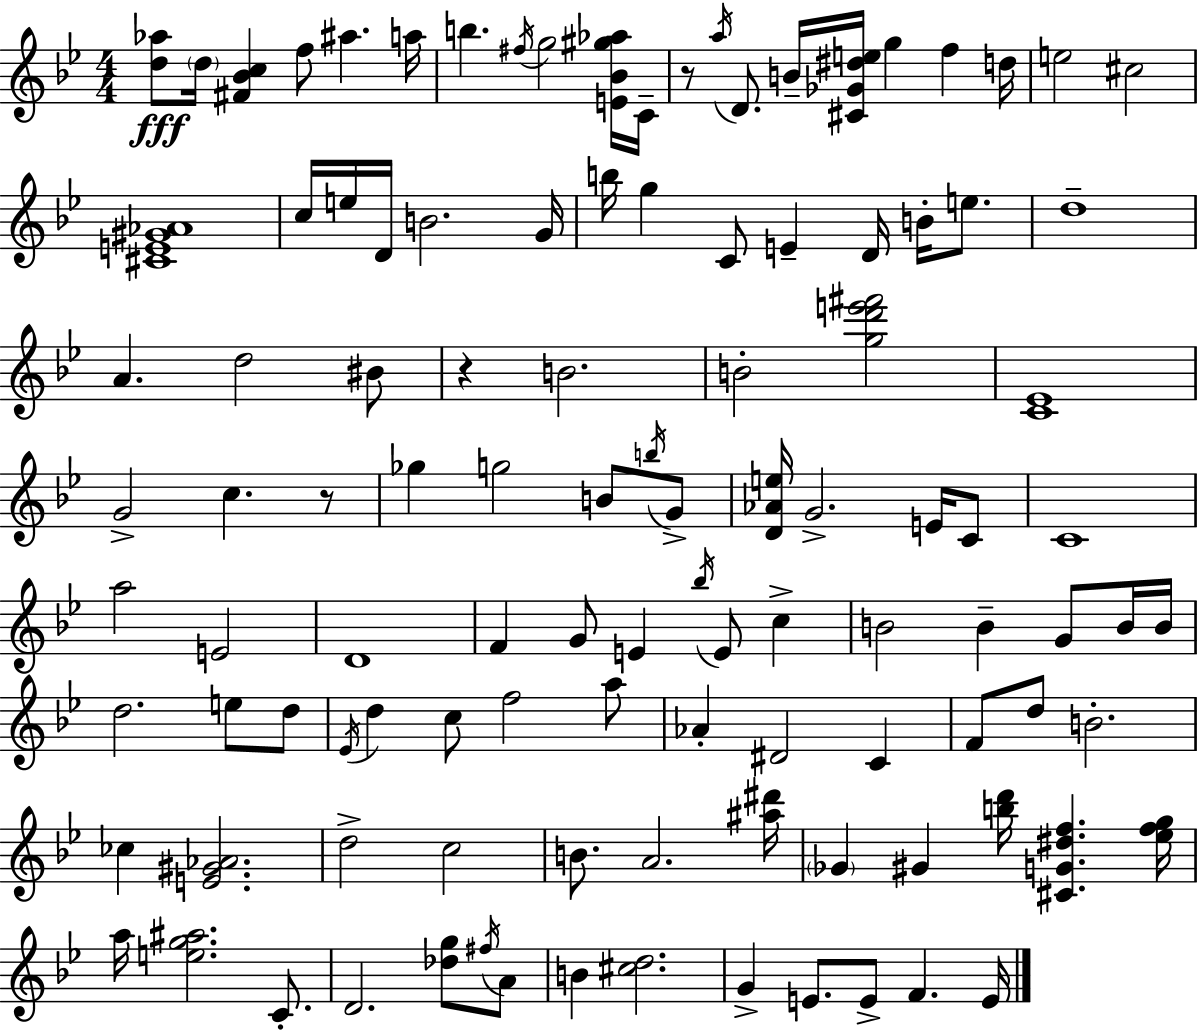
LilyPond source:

{
  \clef treble
  \numericTimeSignature
  \time 4/4
  \key bes \major
  <d'' aes''>8\fff \parenthesize d''16 <fis' bes' c''>4 f''8 ais''4. a''16 | b''4. \acciaccatura { fis''16 } g''2 <e' bes' gis'' aes''>16 c'16-- | r8 \acciaccatura { a''16 } d'8. b'16-- <cis' ges' dis'' e''>16 g''4 f''4 d''16 | e''2 cis''2 | \break <cis' e' gis' aes'>1 | c''16 e''16 d'16 b'2. g'16 | b''16 g''4 c'8 e'4-- d'16 b'16-. e''8. | d''1-- | \break a'4. d''2 bis'8 | r4 b'2. | b'2-. <g'' d''' e''' fis'''>2 | <c' ees'>1 | \break g'2-> c''4. r8 | ges''4 g''2 b'8 \acciaccatura { b''16 } g'8-> | <d' aes' e''>16 g'2.-> e'16 c'8 | c'1 | \break a''2 e'2 | d'1 | f'4 g'8 e'4 \acciaccatura { bes''16 } e'8 c''4-> | b'2 b'4-- g'8 b'16 b'16 | \break d''2. e''8 d''8 | \acciaccatura { ees'16 } d''4 c''8 f''2 a''8 | aes'4-. dis'2 c'4 | f'8 d''8 b'2.-. | \break ces''4 <e' gis' aes'>2. | d''2-> c''2 | b'8. a'2. <ais'' dis'''>16 | \parenthesize ges'4 gis'4 <b'' d'''>16 <cis' g' dis'' f''>4. <ees'' f'' g''>16 | \break a''16 <e'' g'' ais''>2. c'8.-. | d'2. <des'' g''>8 \acciaccatura { fis''16 } a'8 | b'4 <cis'' d''>2. | g'4-> e'8. e'8-> f'4. e'16 | \break \bar "|."
}